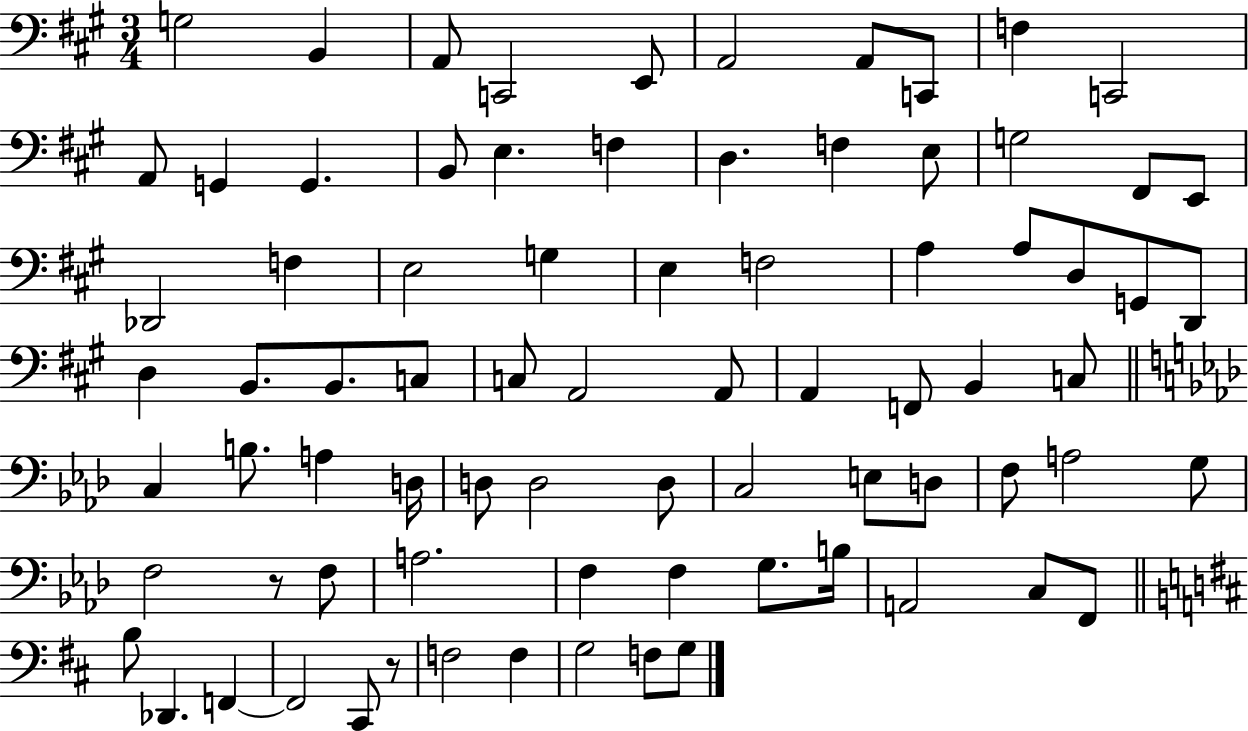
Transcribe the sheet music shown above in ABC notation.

X:1
T:
M:3/4
L:1/8
K:A clef=bass
=G,4 B,,2 | A,, =C,,4 E,, | A,,4 A,, =C,, | =F,2 =C,,4 |
A,, =G,,2 =G,,3 | B,, E,3 =F,2 | D,3 =F,2 E, | =G,4 F,, E,, |
_D,,4 =F,2 | E,4 =G,2 | E,2 =F,4 | A,2 A, D, =G,, D,, |
D,2 B,,3/2 B,,3/2 =C, | =C, A,,4 A,, | A,,2 =F,, B,,2 =C, ||
K:Fm clef=bass
C,2 =B,3/2 =A,2 =D,/2 | =D, =D,4 =D, | C,4 =E, =D, | F, =A,4 G, |
F,4 z F, | =A,6 | F,2 F,2 G,3/2 =B,/2 | =A,,4 C, F,, ||
K:Bm clef=bass
B, _D,,3 =F,,2- | =F,,4 C,, z | =F,4 =F,2 | G,4 =F, G, |]